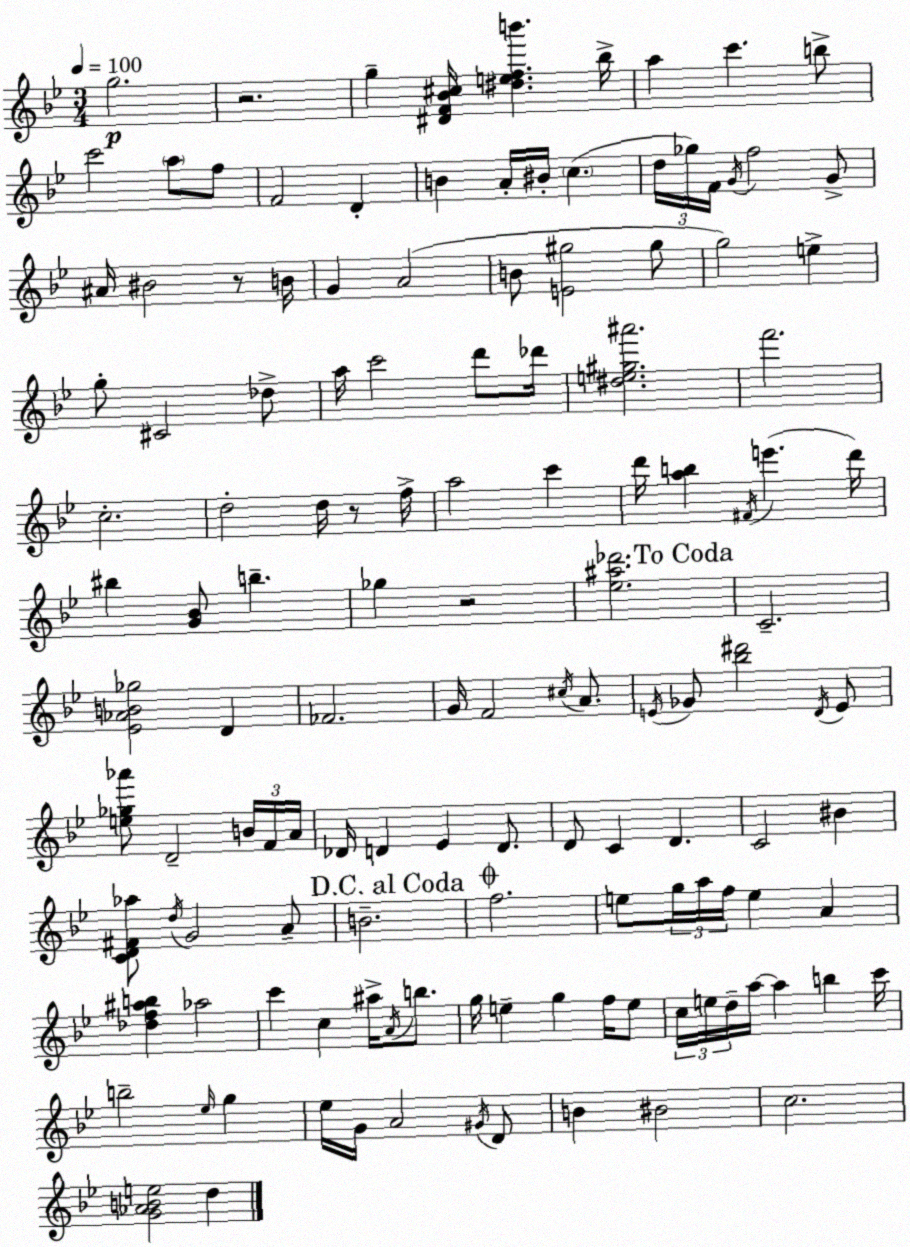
X:1
T:
M:3/4
L:1/8
Q:1/4=100
K:Gm
!p!g6 | z6 | !tenuto!g2 [^DFB^c]/2 [^d=ef=b']3 !accent!_b/2 | a2 c'3 !accent!=b |
c'4 a f | F4 .D2 | =B2 .A/2 .^B/2 (c3 | (3d/2 _g/2) F/2 {/=G/2} f4 !accent!=G |
^A/2 ^B4 z =B/2 | G2 (A4 | =B [=E^g]4 ^g | g4) !accent!=e2 |
.g ^C4 !accent!_d | a/2 c'4 d' _d'/2 | [^d=e^g^a']6 | f'6 |
.c6 | .d4 d/2 z !accent!f/2 | a4 c'2 | d'/2 [a=b]2 {/^F/2} (=e'3 d'/2) |
^b2 [G_B] !tenuto!=b3 | _g2 z4 | [e^a_d']6 "^To Coda"| !tenuto!C6 |
[E_A=B_g]4 D2 | _F6 | G/2 F4 {/^c/2} A3/2 | {/=E/2} _G [b^d']4 {/=D/2} =E |
[=e_g_a'] !tenuto!D4 (3=B/2 F/2 =A/2 | _D/2 =D2 E2 =D3/2 | D C2 D3 | C4 ^B2 |
[CD^F_a] {/d/2} G4 !tenuto!=A | !tenuto!=B6 "^D.C. al Coda"| !coda!f6 | =e (3g/2 a/2 f/2 =e2 A2 |
[_df^a=b]2 _a4 | c'2 c2 !accent!^a/2 {/=A/2} =b3/2 | g/2 !tenuto!=e2 g2 f/2 =e | (3c/2 =e/2 !tenuto!d/2 a/2- a2 =b2 c'/2 |
!tenuto!=b4 {e/2} g2 | e/2 G/2 A4 {/^G/2} D | =B2 ^B4 | c6 |
[G_A=B=e]4 d2 |]